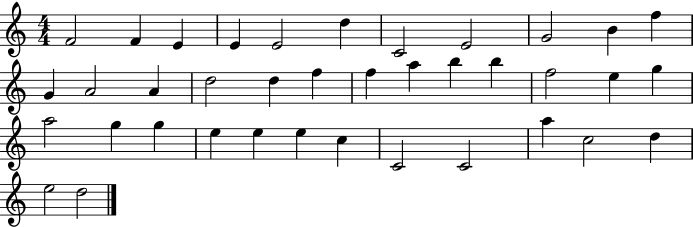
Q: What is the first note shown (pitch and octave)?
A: F4